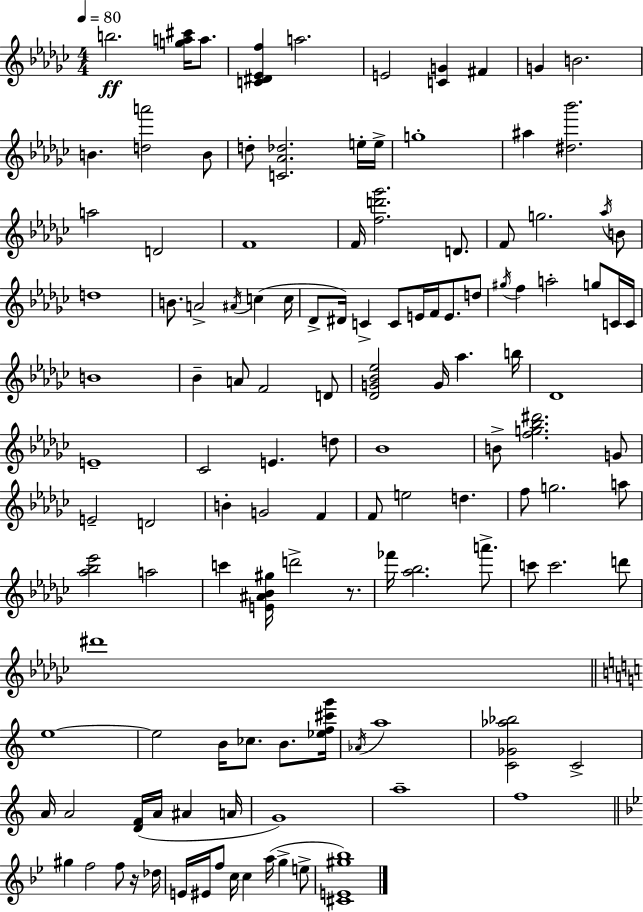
B5/h. [G5,A5,C#6]/s A5/e. [C4,D#4,Eb4,F5]/q A5/h. E4/h [C4,G4]/q F#4/q G4/q B4/h. B4/q. [D5,A6]/h B4/e D5/e [C4,Ab4,Db5]/h. E5/s E5/s G5/w A#5/q [D#5,Bb6]/h. A5/h D4/h F4/w F4/s [F5,D6,Gb6]/h. D4/e. F4/e G5/h. {Ab5/s} B4/e D5/w B4/e. A4/h {A#4/s} C5/q C5/s Db4/e D#4/s C4/q C4/e E4/s F4/s E4/e. D5/e {G#5/s} F5/q A5/h G5/e C4/s C4/s B4/w Bb4/q A4/e F4/h D4/e [Db4,G4,Bb4,Eb5]/h G4/s Ab5/q. B5/s Db4/w E4/w Cb4/h E4/q. D5/e Bb4/w B4/e [F5,G5,Bb5,D#6]/h. G4/e E4/h D4/h B4/q G4/h F4/q F4/e E5/h D5/q. F5/e G5/h. A5/e [Ab5,Bb5,Eb6]/h A5/h C6/q [E4,A#4,Bb4,G#5]/s D6/h R/e. Fb6/s [Ab5,Bb5]/h. A6/e. C6/e C6/h. D6/e D#6/w E5/w E5/h B4/s Cb5/e. B4/e. [Eb5,F5,C#6,G6]/s {Ab4/s} A5/w [C4,Gb4,Ab5,Bb5]/h C4/h A4/s A4/h [D4,F4]/s A4/s A#4/q A4/s G4/w A5/w F5/w G#5/q F5/h F5/e R/s Db5/s E4/s E#4/s F5/e C5/s C5/q A5/s G5/q E5/e [C#4,E4,G#5,Bb5]/w